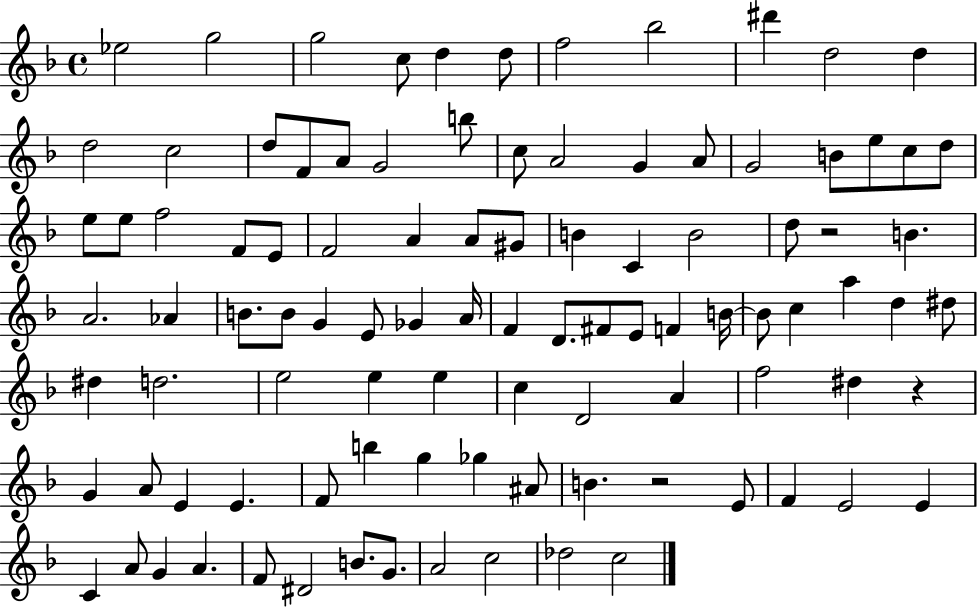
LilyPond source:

{
  \clef treble
  \time 4/4
  \defaultTimeSignature
  \key f \major
  ees''2 g''2 | g''2 c''8 d''4 d''8 | f''2 bes''2 | dis'''4 d''2 d''4 | \break d''2 c''2 | d''8 f'8 a'8 g'2 b''8 | c''8 a'2 g'4 a'8 | g'2 b'8 e''8 c''8 d''8 | \break e''8 e''8 f''2 f'8 e'8 | f'2 a'4 a'8 gis'8 | b'4 c'4 b'2 | d''8 r2 b'4. | \break a'2. aes'4 | b'8. b'8 g'4 e'8 ges'4 a'16 | f'4 d'8. fis'8 e'8 f'4 b'16~ | b'8 c''4 a''4 d''4 dis''8 | \break dis''4 d''2. | e''2 e''4 e''4 | c''4 d'2 a'4 | f''2 dis''4 r4 | \break g'4 a'8 e'4 e'4. | f'8 b''4 g''4 ges''4 ais'8 | b'4. r2 e'8 | f'4 e'2 e'4 | \break c'4 a'8 g'4 a'4. | f'8 dis'2 b'8. g'8. | a'2 c''2 | des''2 c''2 | \break \bar "|."
}